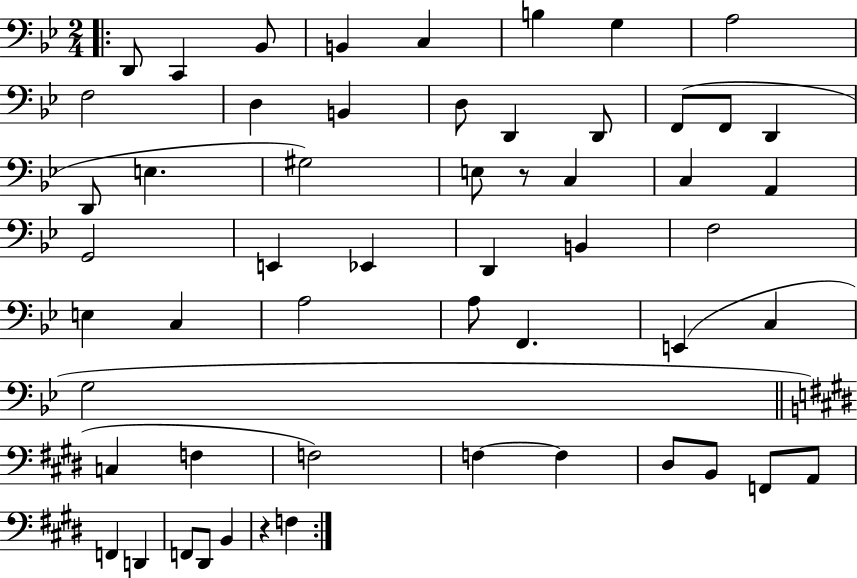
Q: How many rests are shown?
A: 2